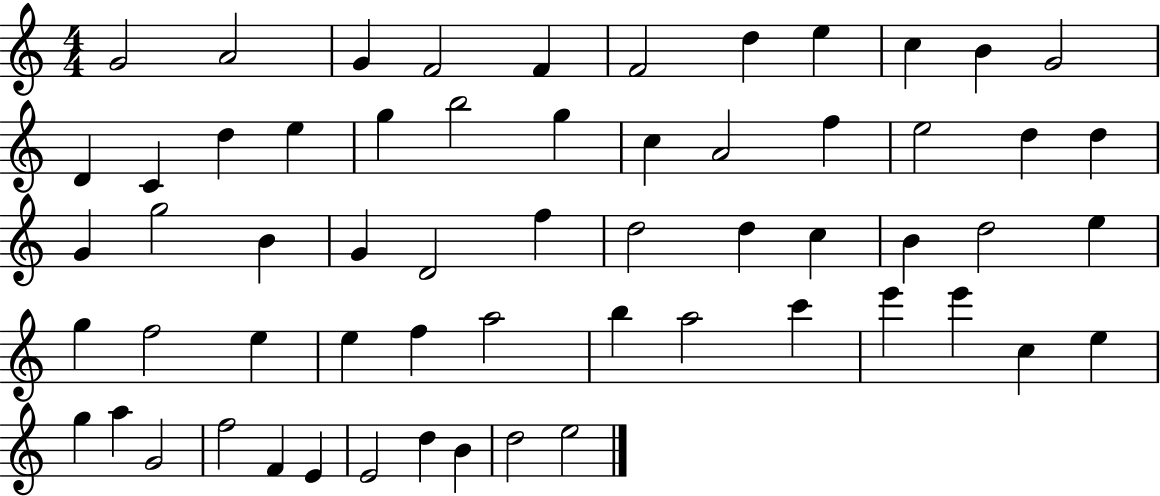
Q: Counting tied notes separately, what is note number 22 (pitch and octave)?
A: E5